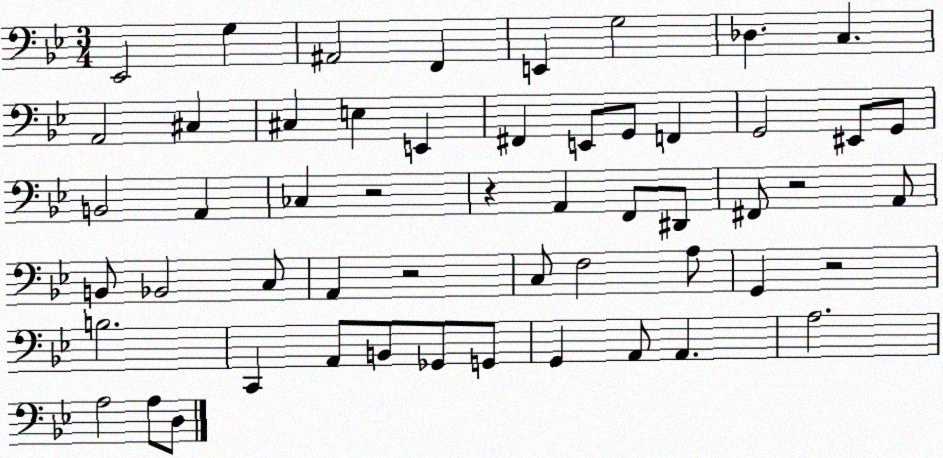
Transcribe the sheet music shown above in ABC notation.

X:1
T:
M:3/4
L:1/8
K:Bb clef=bass
E,,4 G,2 | ^A,,4 F,,2 | =E,,2 G,4 | _D,3 C,3 |
A,,4 ^C,2 | ^C,2 =E,2 =E,,2 | ^F,,2 =E,, G,, =F,,2 | G,,4 ^E,, G,, |
=B,,4 A,,2 | _C,2 z4 | z2 A,,2 F,, ^D,, | ^F,, z4 A,, |
=B,, _B,,4 C, | A,,2 z4 | C, F,4 A, | G,,2 z4 |
=B,6 | C,,2 A,, =B,, _G,, =G,, | G,,2 A,, A,,3 | A,6 |
A,4 A, D, |]